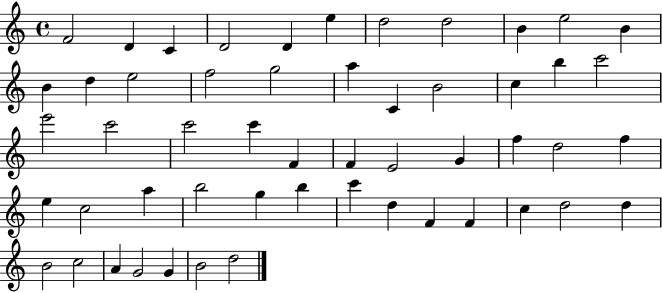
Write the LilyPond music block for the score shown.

{
  \clef treble
  \time 4/4
  \defaultTimeSignature
  \key c \major
  f'2 d'4 c'4 | d'2 d'4 e''4 | d''2 d''2 | b'4 e''2 b'4 | \break b'4 d''4 e''2 | f''2 g''2 | a''4 c'4 b'2 | c''4 b''4 c'''2 | \break e'''2 c'''2 | c'''2 c'''4 f'4 | f'4 e'2 g'4 | f''4 d''2 f''4 | \break e''4 c''2 a''4 | b''2 g''4 b''4 | c'''4 d''4 f'4 f'4 | c''4 d''2 d''4 | \break b'2 c''2 | a'4 g'2 g'4 | b'2 d''2 | \bar "|."
}